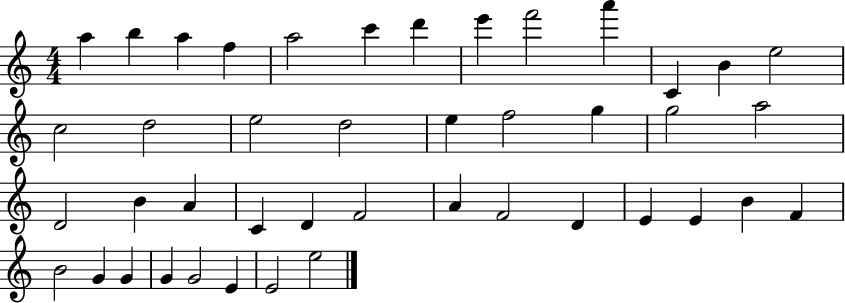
A5/q B5/q A5/q F5/q A5/h C6/q D6/q E6/q F6/h A6/q C4/q B4/q E5/h C5/h D5/h E5/h D5/h E5/q F5/h G5/q G5/h A5/h D4/h B4/q A4/q C4/q D4/q F4/h A4/q F4/h D4/q E4/q E4/q B4/q F4/q B4/h G4/q G4/q G4/q G4/h E4/q E4/h E5/h